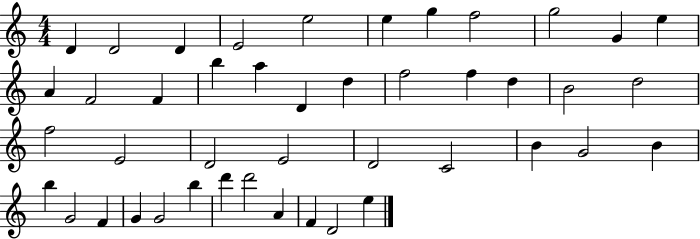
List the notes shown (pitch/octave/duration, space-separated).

D4/q D4/h D4/q E4/h E5/h E5/q G5/q F5/h G5/h G4/q E5/q A4/q F4/h F4/q B5/q A5/q D4/q D5/q F5/h F5/q D5/q B4/h D5/h F5/h E4/h D4/h E4/h D4/h C4/h B4/q G4/h B4/q B5/q G4/h F4/q G4/q G4/h B5/q D6/q D6/h A4/q F4/q D4/h E5/q